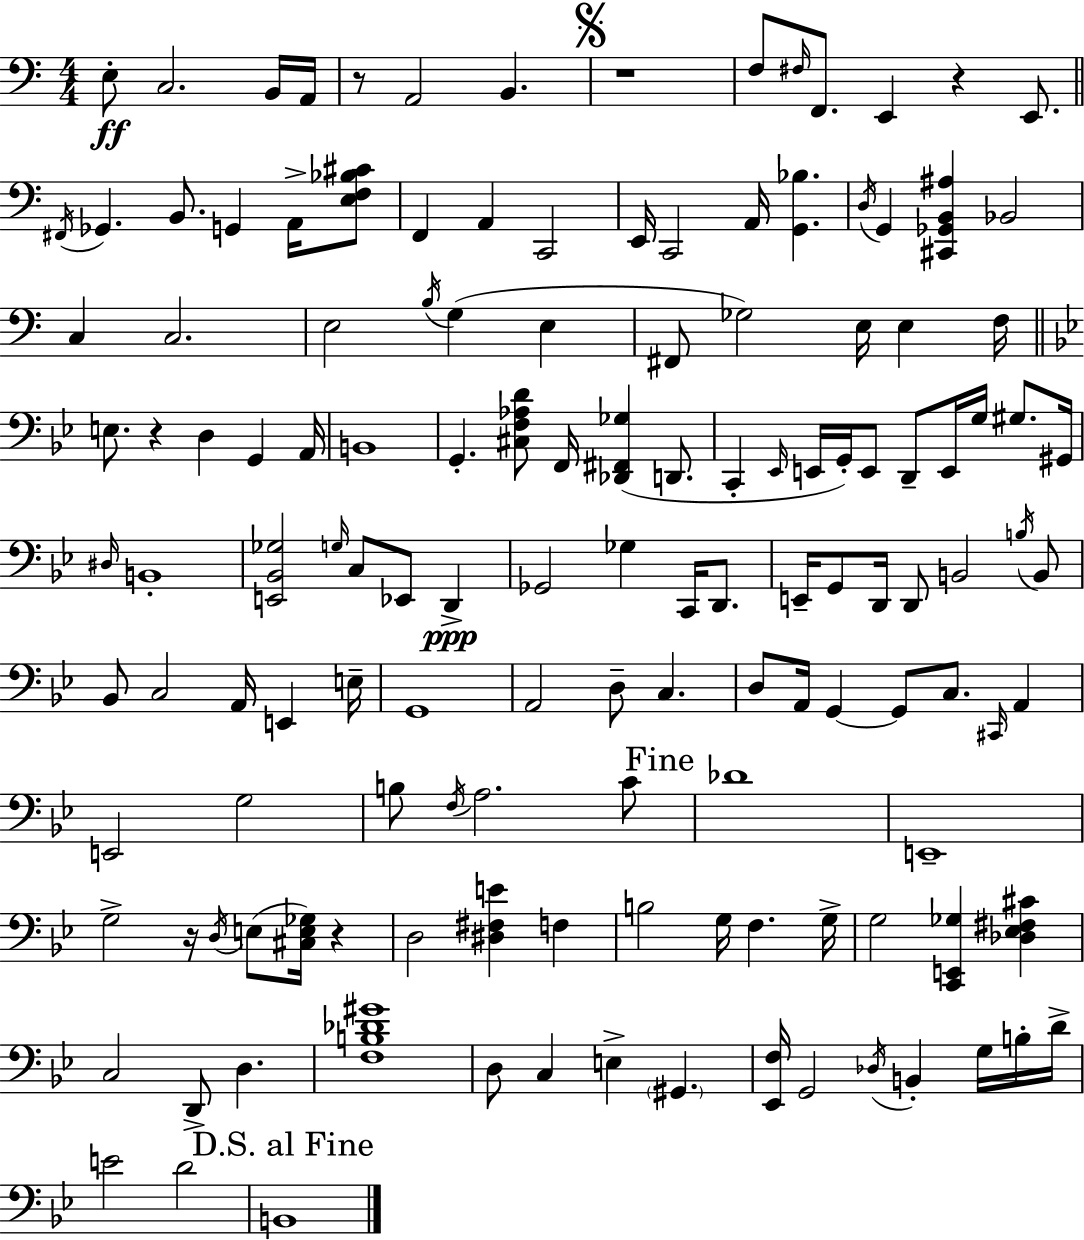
X:1
T:
M:4/4
L:1/8
K:Am clef=bass
!ff!.E, C,6 B,,/2 A,,/2 | z A,,4 B,,3 !segno!| z8 | F, {^F,/2} =F,,3/2 E,,2 z2 E,,3/2 ||
K:C clef=bass
{/^F,,/2} _G,,3 B,,3/2 =G,,2 !accent!A,,/2 [E,=F,_B,^C] | F,,2 A,,2 C,,4 | E,,/2 C,,4 A,,/2 [G,,_B,]3 | {/D,/2} G,,2 [^C,,_G,,B,,^A,]2 _B,,4 |
C,2 C,6 | E,4 {/B,/2} (G,2 E,2 | ^F,, _G,4) E,/2 E,2 =F,/2 ||
K:Bb clef=bass
=E,3/2 z2 D,2 G,,2 A,,/2 | =B,,8 | .G,,3 [^C,F,_A,D] F,,/2 ([_D,,^F,,_G,]2 =D,,3/2 | .C,,2 {E,,/2} =E,,/2 .G,,/2) =E,, !tenuto!D,, =E,,/2 G,/2 ^G,3/2 ^G,,/2 |
{^D,/2} .=B,,8 | [=E,,B,,_G,]4 {=G,/2} C, _E,, !ppp!!accent!D,,2 | _G,,4 _G,2 C,,/2 D,,3/2 | !tenuto!=E,,/2 G,, D,,/2 D,, =B,,4 {/=B,/2} =B,, |
B,, C,4 A,,/2 =E,,2 !tenuto!=E,/2 | G,,8 | A,,4 !tenuto!D, C,3 | D, A,,/2 G,,2- G,, C,3/2 {^C,,/2} A,,2 |
=E,,4 G,4 | =B, {/F,/2} A,6 C "^Fine"| _D8 | !tenuto!=E,,8 |
!accent!G,4 z/2 {/D,/2} (=E, [^C,=E,_G,]/2) z2 | D,4 [^D,^F,=E]2 =F,2 | =B,4 G,/2 F,3 !accent!G,/2 | G,4 [C,,=E,,_G,]2 [_D,_E,^F,^C]2 |
C,4 !accent!D,, D,3 | [F,=B,_D^G]8 | D, C,2 !accent!=E,2 ^G,,3 | [E,,F,]/2 G,,4 {/_D,/2} .=B,,2 G,/2 .=B,/2 !accent!=D/2 |
=E4 D4 | =B,,8 "^D.S. al Fine"|]